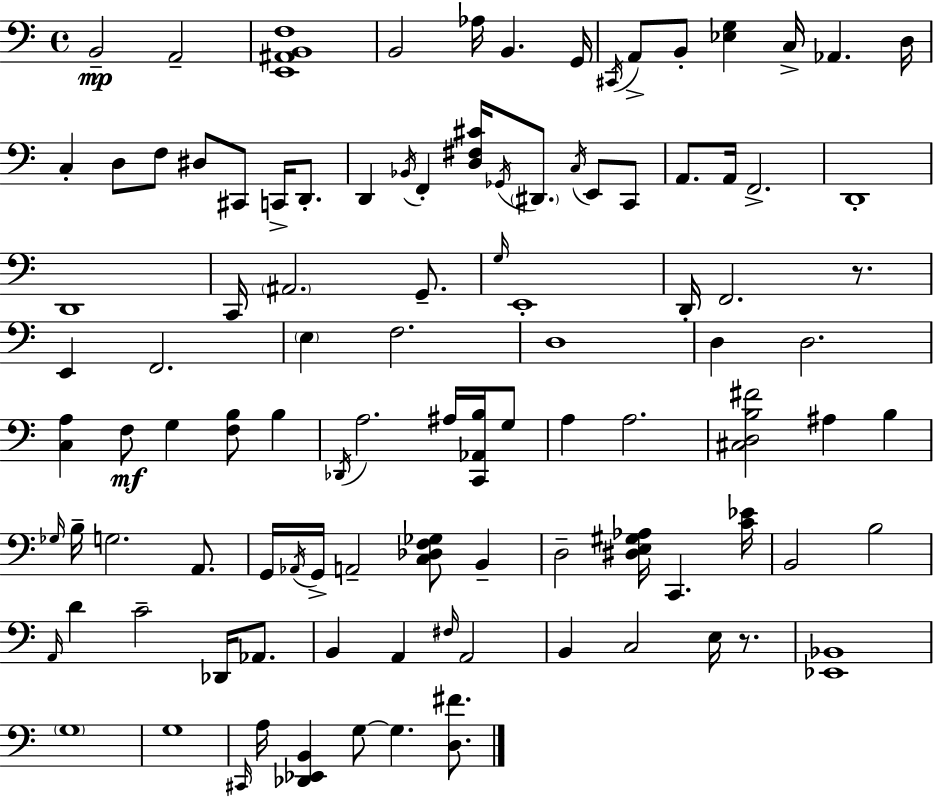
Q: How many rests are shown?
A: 2